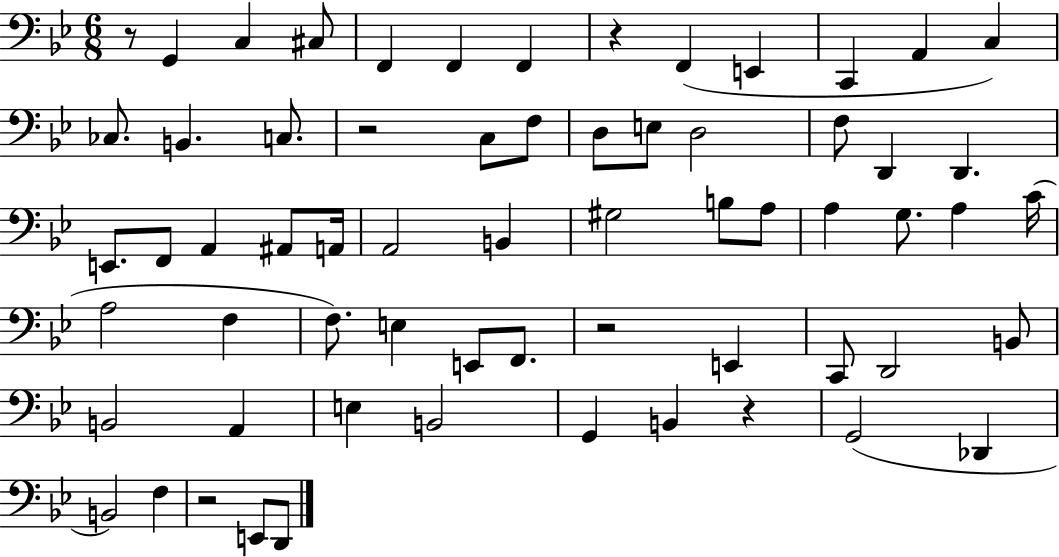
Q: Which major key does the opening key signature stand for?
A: Bb major